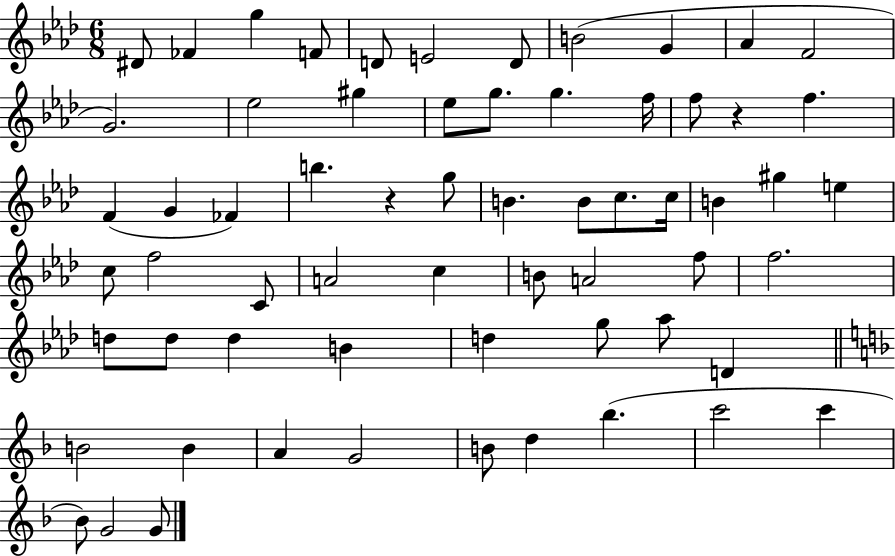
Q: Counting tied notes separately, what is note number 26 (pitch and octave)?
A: B4